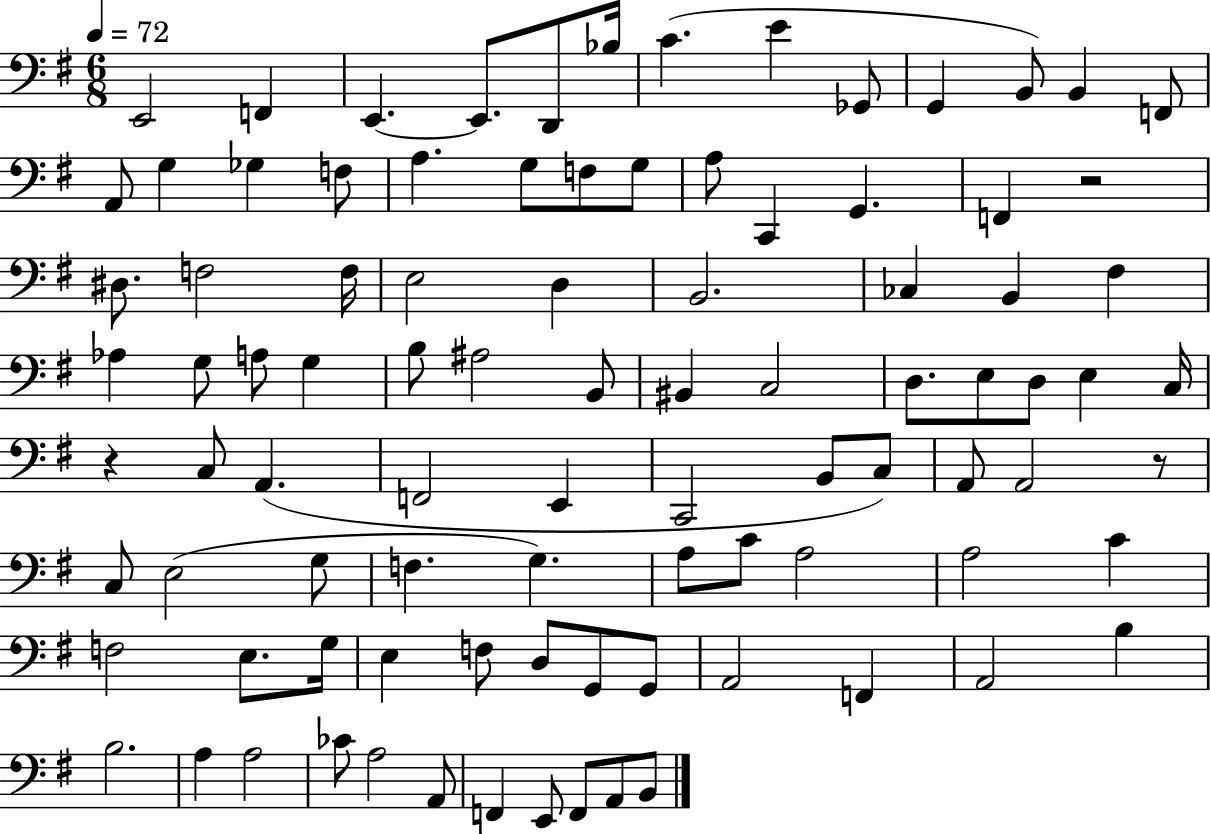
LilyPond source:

{
  \clef bass
  \numericTimeSignature
  \time 6/8
  \key g \major
  \tempo 4 = 72
  e,2 f,4 | e,4.~ e,8. d,8 bes16 | c'4.( e'4 ges,8 | g,4 b,8) b,4 f,8 | \break a,8 g4 ges4 f8 | a4. g8 f8 g8 | a8 c,4 g,4. | f,4 r2 | \break dis8. f2 f16 | e2 d4 | b,2. | ces4 b,4 fis4 | \break aes4 g8 a8 g4 | b8 ais2 b,8 | bis,4 c2 | d8. e8 d8 e4 c16 | \break r4 c8 a,4.( | f,2 e,4 | c,2 b,8 c8) | a,8 a,2 r8 | \break c8 e2( g8 | f4. g4.) | a8 c'8 a2 | a2 c'4 | \break f2 e8. g16 | e4 f8 d8 g,8 g,8 | a,2 f,4 | a,2 b4 | \break b2. | a4 a2 | ces'8 a2 a,8 | f,4 e,8 f,8 a,8 b,8 | \break \bar "|."
}